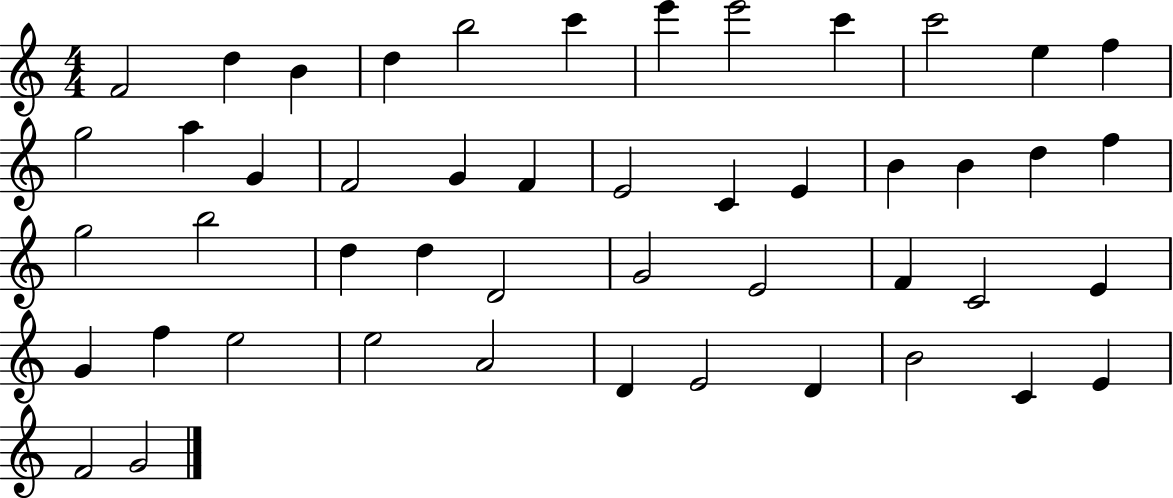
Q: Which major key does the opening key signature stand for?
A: C major